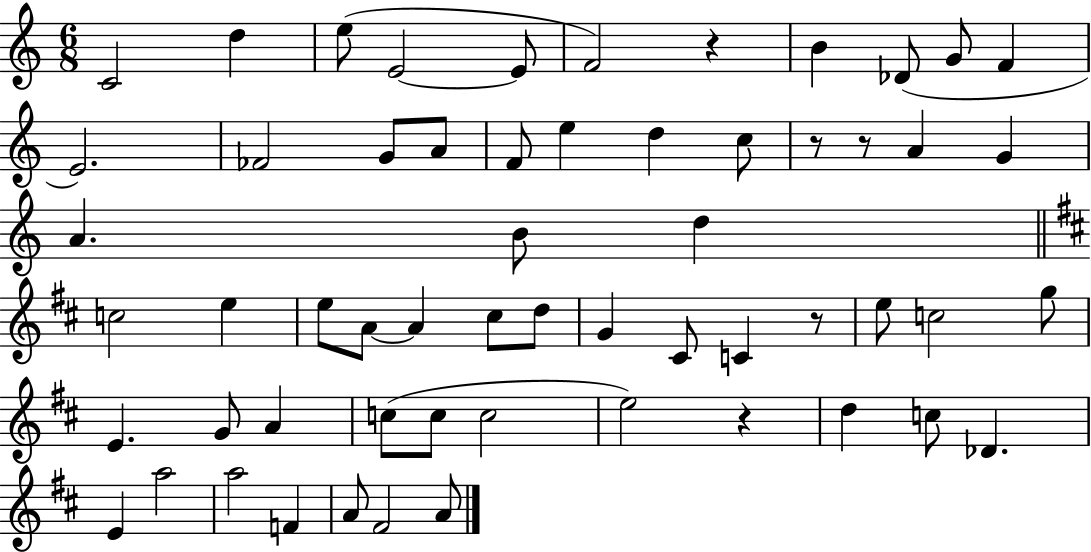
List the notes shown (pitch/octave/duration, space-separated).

C4/h D5/q E5/e E4/h E4/e F4/h R/q B4/q Db4/e G4/e F4/q E4/h. Fb4/h G4/e A4/e F4/e E5/q D5/q C5/e R/e R/e A4/q G4/q A4/q. B4/e D5/q C5/h E5/q E5/e A4/e A4/q C#5/e D5/e G4/q C#4/e C4/q R/e E5/e C5/h G5/e E4/q. G4/e A4/q C5/e C5/e C5/h E5/h R/q D5/q C5/e Db4/q. E4/q A5/h A5/h F4/q A4/e F#4/h A4/e